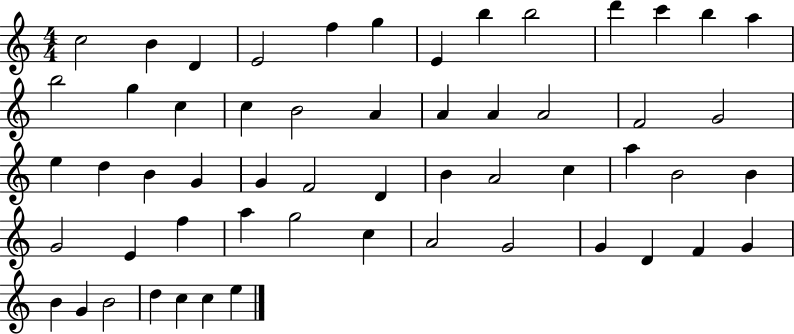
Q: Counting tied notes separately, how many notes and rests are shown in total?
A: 56